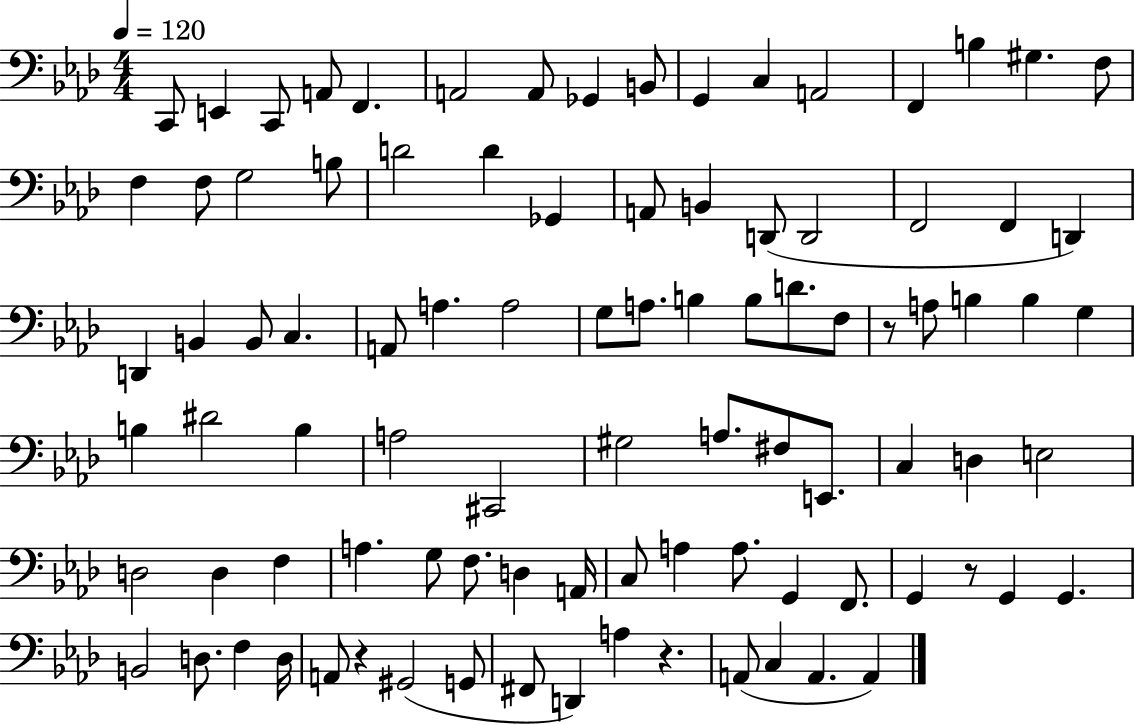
C2/e E2/q C2/e A2/e F2/q. A2/h A2/e Gb2/q B2/e G2/q C3/q A2/h F2/q B3/q G#3/q. F3/e F3/q F3/e G3/h B3/e D4/h D4/q Gb2/q A2/e B2/q D2/e D2/h F2/h F2/q D2/q D2/q B2/q B2/e C3/q. A2/e A3/q. A3/h G3/e A3/e. B3/q B3/e D4/e. F3/e R/e A3/e B3/q B3/q G3/q B3/q D#4/h B3/q A3/h C#2/h G#3/h A3/e. F#3/e E2/e. C3/q D3/q E3/h D3/h D3/q F3/q A3/q. G3/e F3/e. D3/q A2/s C3/e A3/q A3/e. G2/q F2/e. G2/q R/e G2/q G2/q. B2/h D3/e. F3/q D3/s A2/e R/q G#2/h G2/e F#2/e D2/q A3/q R/q. A2/e C3/q A2/q. A2/q